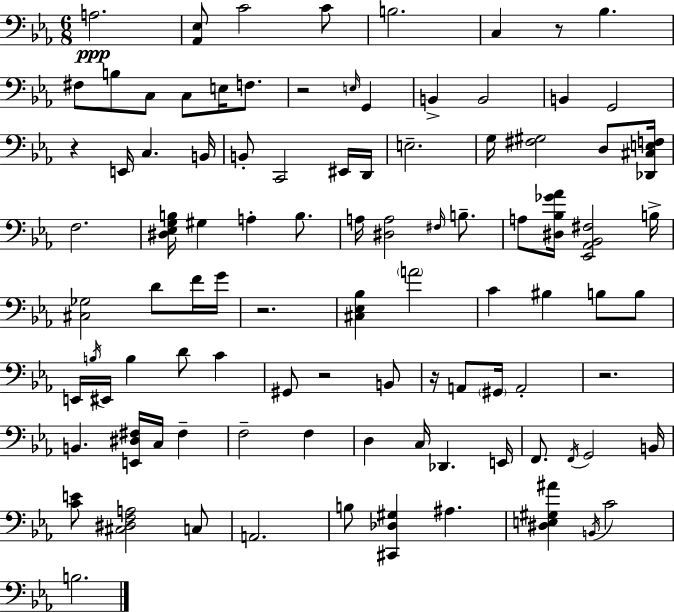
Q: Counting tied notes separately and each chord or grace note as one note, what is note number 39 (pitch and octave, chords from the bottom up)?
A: F#3